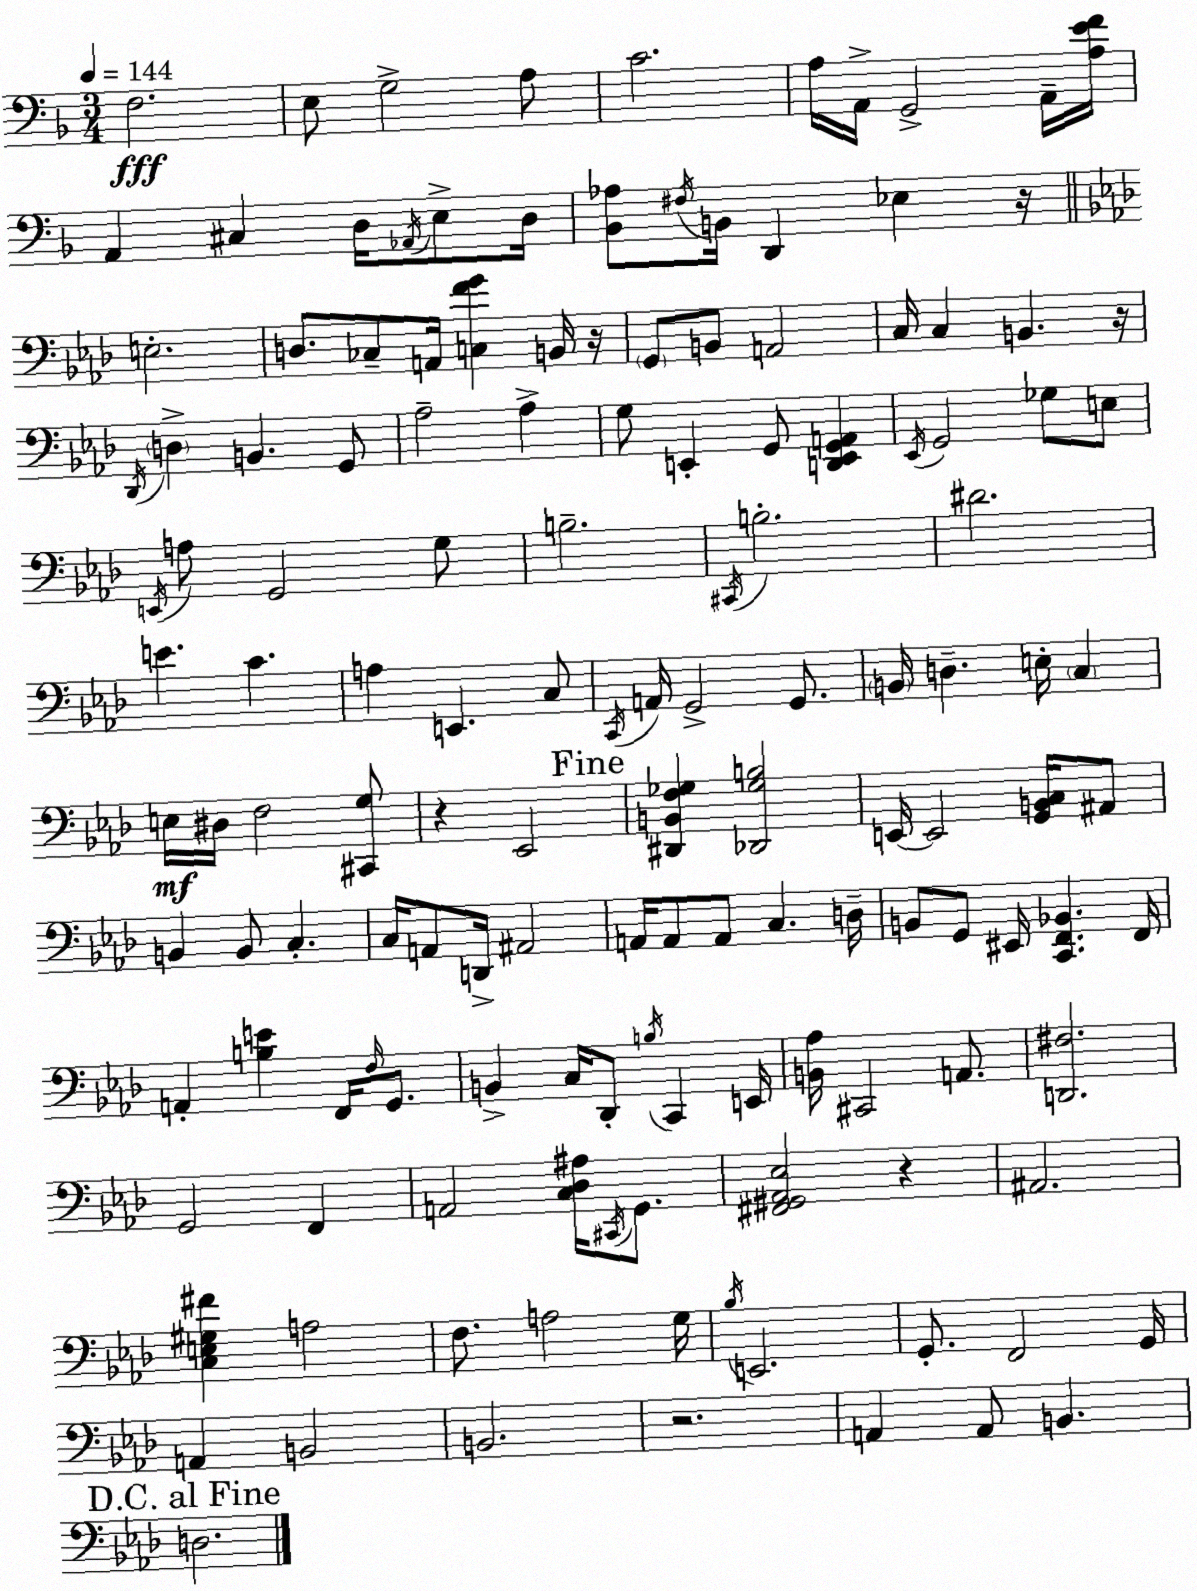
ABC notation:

X:1
T:
M:3/4
L:1/8
Q:1/4=144
K:F clef=bass
!fff!F,6 | E, !accent!G,4 A, | C6 | A,/2 !accent!A,,/2 !accent!G,,4 !tenuto!A,,/2 [A,EF]/2 |
A,,2 ^C,2 D,/2 {/_A,,/2} !accent!E, D,/2 | [B,,_A,] {/^F,/2} =B,,/2 D,,2 _E,2 z/2 ||
K:Fm clef=bass
.=E,6 | =D,3/2 !tenuto!_C, =A,,/2 [=C,FG]2 =B,,/2 z/2 | G,, =B,, =A,,4 | C,/2 C,2 =B,,3 z/2 |
{/D,,/2} !accent!=D,2 =B,,3 G,, | !tenuto!A,4 !accent!A,2 | G, .=E,,2 G,, [=D,,=E,,G,,=A,,]2 | {/E,,/2} G,,4 _G, =E, |
{/=E,,/2} =A, G,,4 G, | !tenuto!=B,6 | {/^C,,/2} .=B,6 | ^D6 |
=E3 C3 | =A,2 =E,,3 C, | {/C,,/2} =A,,/2 !accent!G,,4 G,,3/2 | =B,,/2 !tenuto!=D,3 .=E,/2 C,2 |
!mf!=E,/2 ^D,/2 F,4 [^C,,G,] | z2 E,,4 "^Fine"| [^D,,=B,,F,_G,]2 [_D,,_G,=B,]4 | =E,,/2- =E,,4 [G,,=B,,C,]/2 ^A,, |
=B,,2 =B,, .C,3 | C,/2 =A,, !accent!=D,,/2 ^A,,4 | =A,,/2 =A,, =A,, C,3 !tenuto!=D,/2 | =B,, G,, ^E,,/2 [C,,F,,_B,,]3 F,,/2 |
.=A,,2 [=B,=E]2 F,,/2 {F,/2} G,,3/2 | !accent!=B,,2 C,/2 .D,, {/=B,/2} C,,2 =E,,/2 | [=B,,A,]/2 ^C,,4 =A,,3/2 | [=D,,^F,]6 |
G,,4 F,,2 | =A,,4 [C,D,^A,]/2 {/^C,,/2} G,,3/2 | [^F,,^G,,A,,E,]4 z2 | ^A,,6 |
[C,=E,^G,^F]2 =A,4 | F,3/2 =A,4 G,/2 | {/B,/2} =E,,6 | .G,,3/2 F,,4 G,,/2 |
=A,,2 =B,,4 | =B,,6 | z6 | =A,,2 =A,, =B,,3 |
=D,6 "^D.C. al Fine"|]